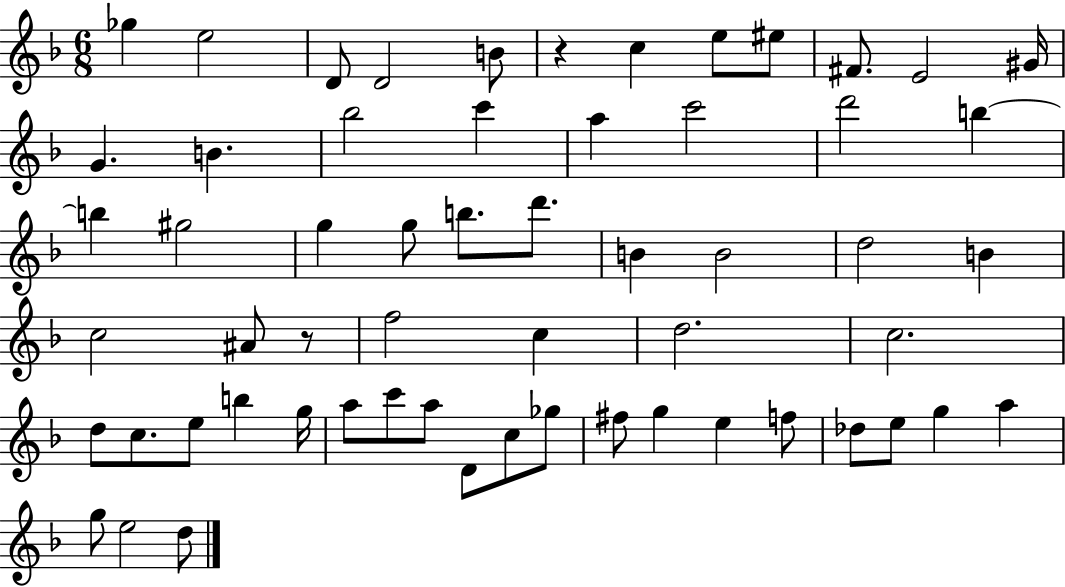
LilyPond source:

{
  \clef treble
  \numericTimeSignature
  \time 6/8
  \key f \major
  ges''4 e''2 | d'8 d'2 b'8 | r4 c''4 e''8 eis''8 | fis'8. e'2 gis'16 | \break g'4. b'4. | bes''2 c'''4 | a''4 c'''2 | d'''2 b''4~ | \break b''4 gis''2 | g''4 g''8 b''8. d'''8. | b'4 b'2 | d''2 b'4 | \break c''2 ais'8 r8 | f''2 c''4 | d''2. | c''2. | \break d''8 c''8. e''8 b''4 g''16 | a''8 c'''8 a''8 d'8 c''8 ges''8 | fis''8 g''4 e''4 f''8 | des''8 e''8 g''4 a''4 | \break g''8 e''2 d''8 | \bar "|."
}